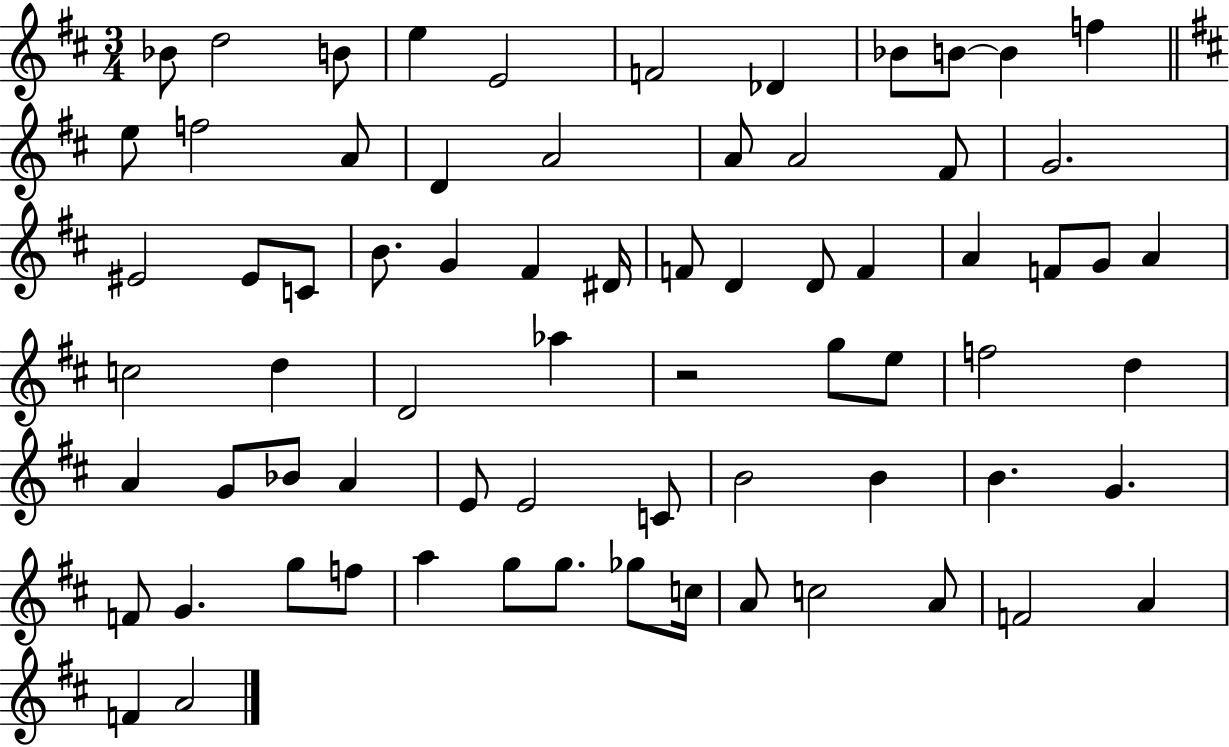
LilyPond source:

{
  \clef treble
  \numericTimeSignature
  \time 3/4
  \key d \major
  bes'8 d''2 b'8 | e''4 e'2 | f'2 des'4 | bes'8 b'8~ b'4 f''4 | \break \bar "||" \break \key d \major e''8 f''2 a'8 | d'4 a'2 | a'8 a'2 fis'8 | g'2. | \break eis'2 eis'8 c'8 | b'8. g'4 fis'4 dis'16 | f'8 d'4 d'8 f'4 | a'4 f'8 g'8 a'4 | \break c''2 d''4 | d'2 aes''4 | r2 g''8 e''8 | f''2 d''4 | \break a'4 g'8 bes'8 a'4 | e'8 e'2 c'8 | b'2 b'4 | b'4. g'4. | \break f'8 g'4. g''8 f''8 | a''4 g''8 g''8. ges''8 c''16 | a'8 c''2 a'8 | f'2 a'4 | \break f'4 a'2 | \bar "|."
}